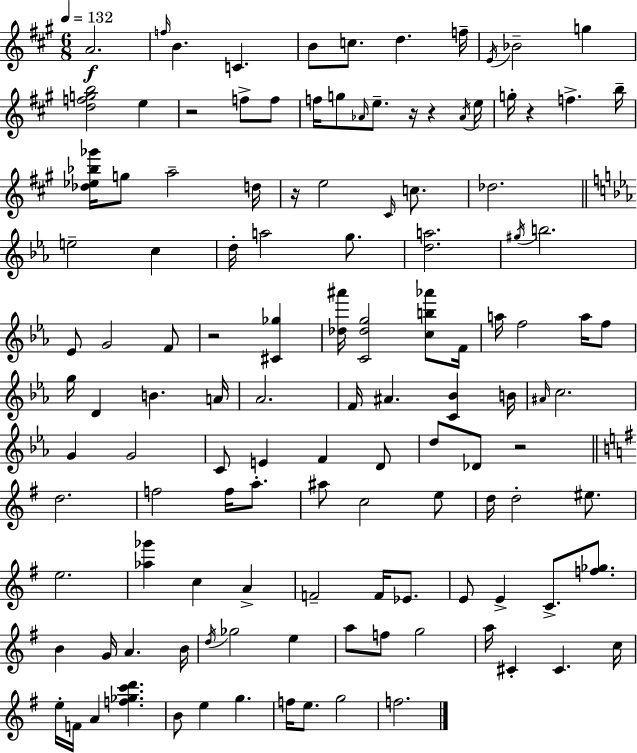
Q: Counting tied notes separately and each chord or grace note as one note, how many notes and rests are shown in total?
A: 124